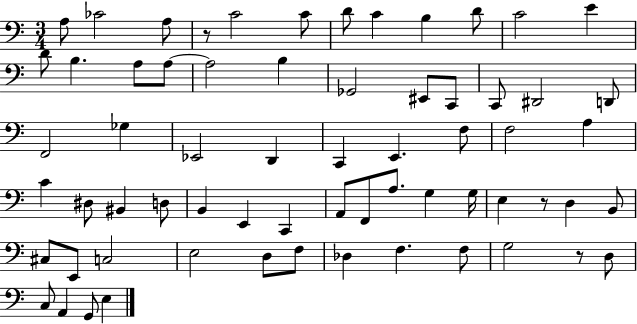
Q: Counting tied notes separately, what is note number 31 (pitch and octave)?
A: F3